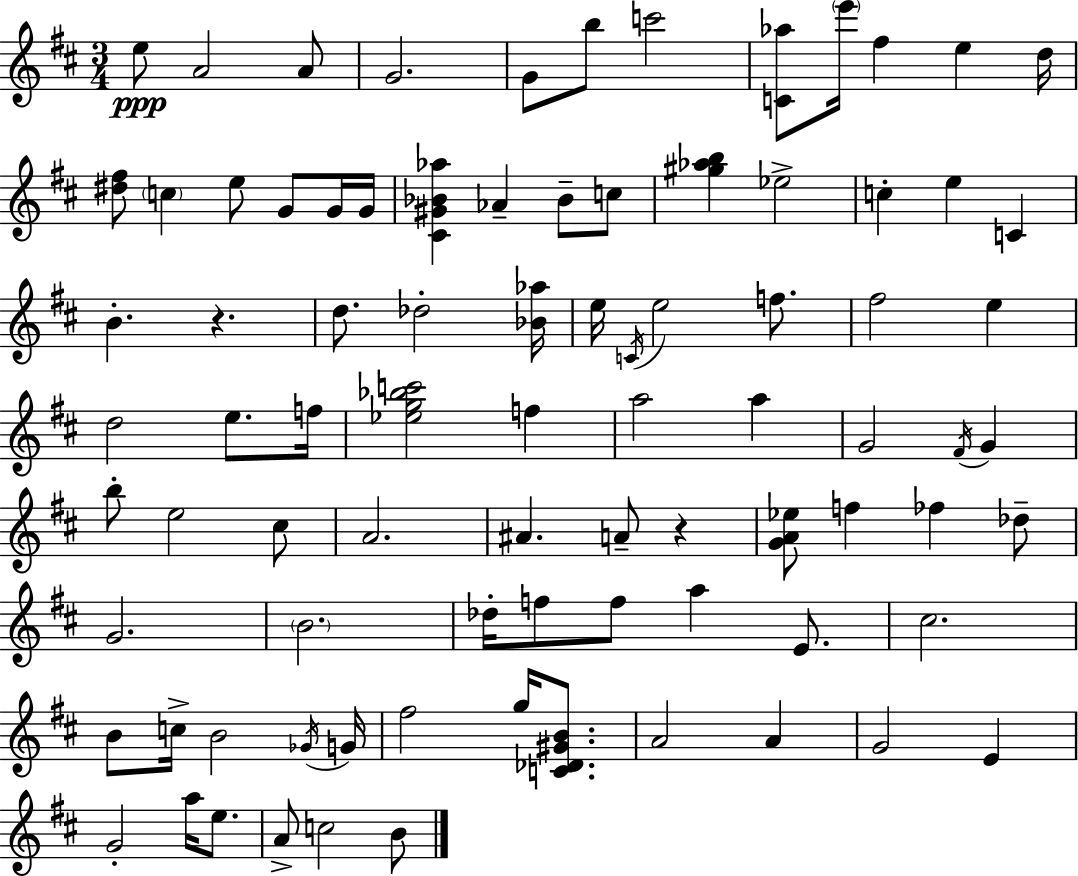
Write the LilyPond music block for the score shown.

{
  \clef treble
  \numericTimeSignature
  \time 3/4
  \key d \major
  e''8\ppp a'2 a'8 | g'2. | g'8 b''8 c'''2 | <c' aes''>8 \parenthesize e'''16 fis''4 e''4 d''16 | \break <dis'' fis''>8 \parenthesize c''4 e''8 g'8 g'16 g'16 | <cis' gis' bes' aes''>4 aes'4-- bes'8-- c''8 | <gis'' aes'' b''>4 ees''2-> | c''4-. e''4 c'4 | \break b'4.-. r4. | d''8. des''2-. <bes' aes''>16 | e''16 \acciaccatura { c'16 } e''2 f''8. | fis''2 e''4 | \break d''2 e''8. f''16 | <ees'' g'' bes'' c'''>2 f''4 | a''2 a''4 | g'2 \acciaccatura { fis'16 } g'4 | \break b''8-. e''2 cis''8 | a'2. | ais'4. a'8-- r4 | <g' a' ees''>8 f''4 fes''4 des''8-- | \break g'2. | \parenthesize b'2. | des''16-. f''8 f''8 a''4 e'8. | cis''2. | \break b'8 c''16-> b'2 \acciaccatura { ges'16 } g'16 | fis''2 g''16 <c' des' gis' b'>8. | a'2 a'4 | g'2 e'4 | \break g'2-. a''16 e''8. | a'8-> c''2 b'8 | \bar "|."
}